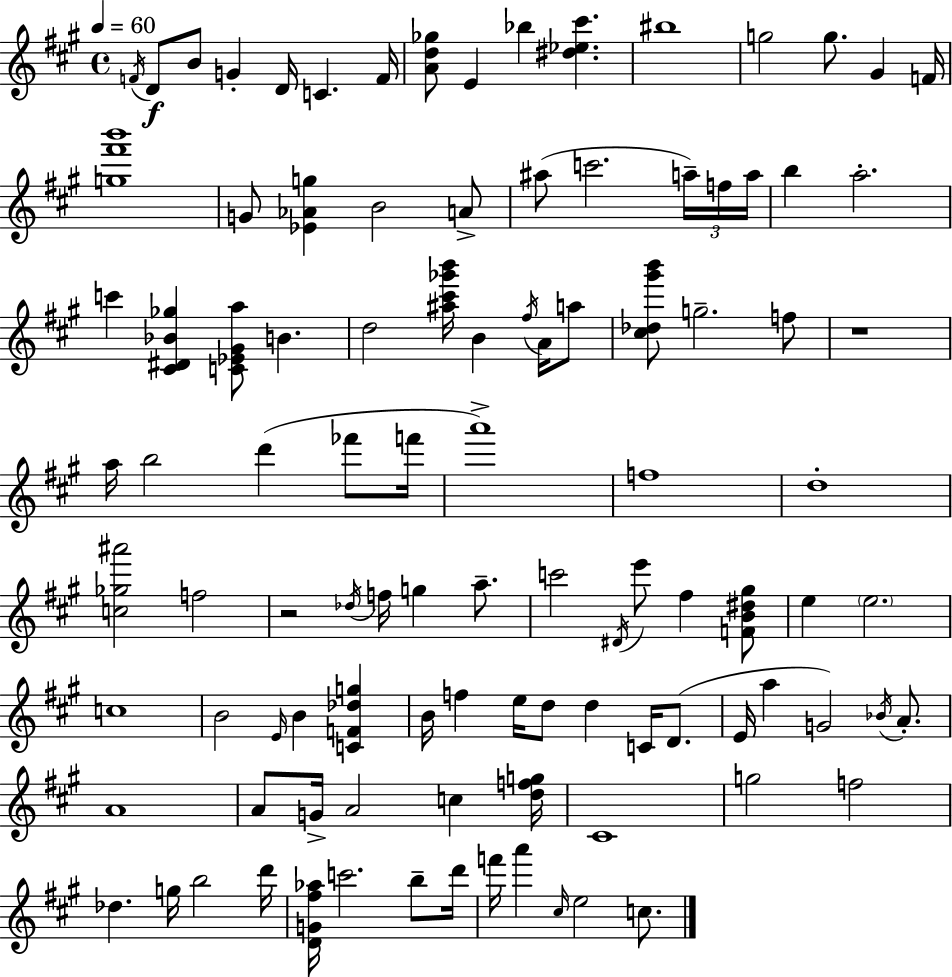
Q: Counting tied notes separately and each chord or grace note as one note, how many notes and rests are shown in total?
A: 103